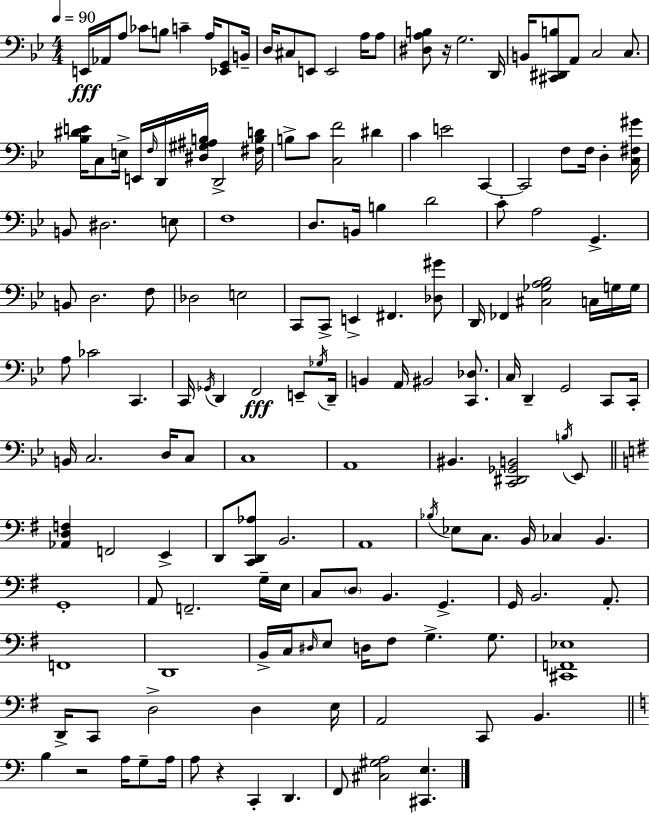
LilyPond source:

{
  \clef bass
  \numericTimeSignature
  \time 4/4
  \key g \minor
  \tempo 4 = 90
  e,16\fff aes,16 a8 ces'8 b8 c'4-- a16 <ees, g,>8 b,16-- | d16 cis8 e,8 e,2 a16 a8 | <dis a b>8 r16 g2. d,16 | b,16 <cis, dis, b>8 a,8 c2 c8. | \break <bes dis' e'>16 c8 e16-> e,16 \grace { f16 } d,16 <dis gis ais b>16 d,2-> <fis b d'>16 | b8-> c'8 <c f'>2 dis'4 | c'4 e'2 c,4~ | c,2 f8 f16 d4-. <c fis gis'>16 | \break b,8 dis2. e8 | f1 | d8. b,16 b4 d'2 | c'8-. a2 g,4.-> | \break b,8 d2. f8 | des2 e2 | c,8 c,8-> e,4-> fis,4. <des gis'>8 | d,16 fes,4 <cis ges a bes>2 c16 g16 g16 | \break a8 ces'2 c,4. | c,16 \acciaccatura { ges,16 } d,4 f,2\fff e,8-- \acciaccatura { ges16 } d,16-- | b,4 a,16 bis,2 <c, des>8. | c16 d,4-- g,2 c,8 c,16-. | \break b,16 c2. d16 c8 | c1 | a,1 | bis,4. <c, dis, ges, b,>2 \acciaccatura { b16 } ees,8 | \break \bar "||" \break \key g \major <aes, d f>4 f,2 e,4-> | d,8 <c, d, aes>8 b,2. | a,1 | \acciaccatura { bes16 } ees8 c8. b,16 ces4 b,4. | \break g,1-. | a,8 f,2.-- g16-- e16 | c8 \parenthesize d8 b,4. g,4.-> | g,16 b,2. a,8.-. | \break f,1 | d,1 | b,16-> c16 \grace { dis16 } e8 d16 fis8 g4.-> g8. | <cis, f, ees>1 | \break d,16-> c,8 d2-> d4 e16 | a,2 c,8 b,4. | \bar "||" \break \key a \minor b4 r2 a16 g8-- a16 | a8 r4 c,4-. d,4. | f,8 <cis gis a>2 <cis, e>4. | \bar "|."
}